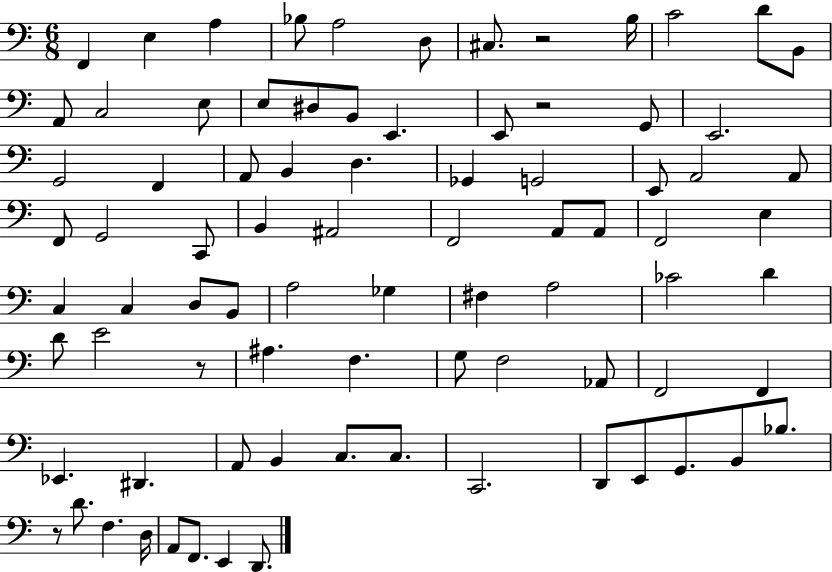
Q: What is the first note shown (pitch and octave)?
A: F2